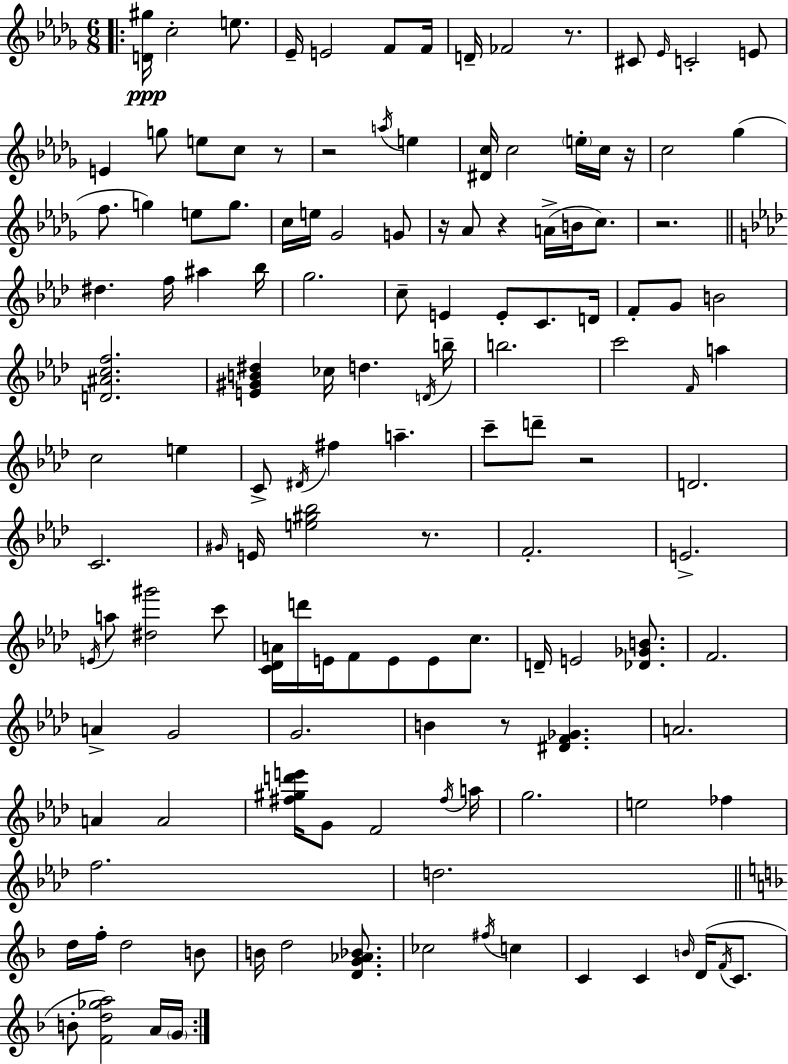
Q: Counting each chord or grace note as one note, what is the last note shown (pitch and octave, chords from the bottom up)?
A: G4